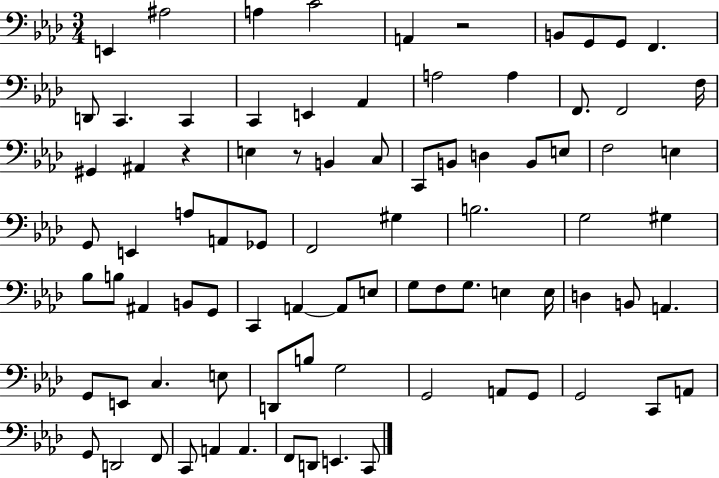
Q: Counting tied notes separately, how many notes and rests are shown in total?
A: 85